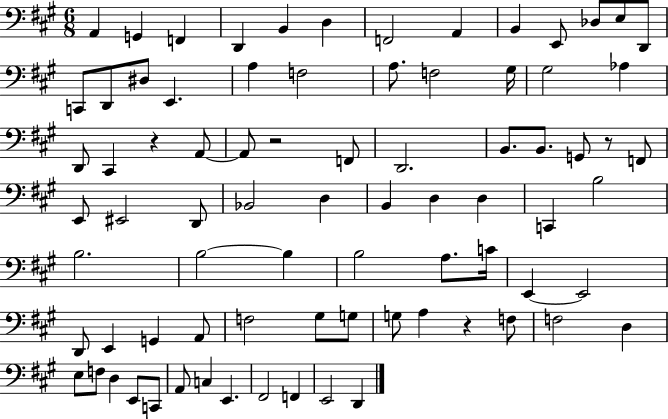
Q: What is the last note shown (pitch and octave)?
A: D2